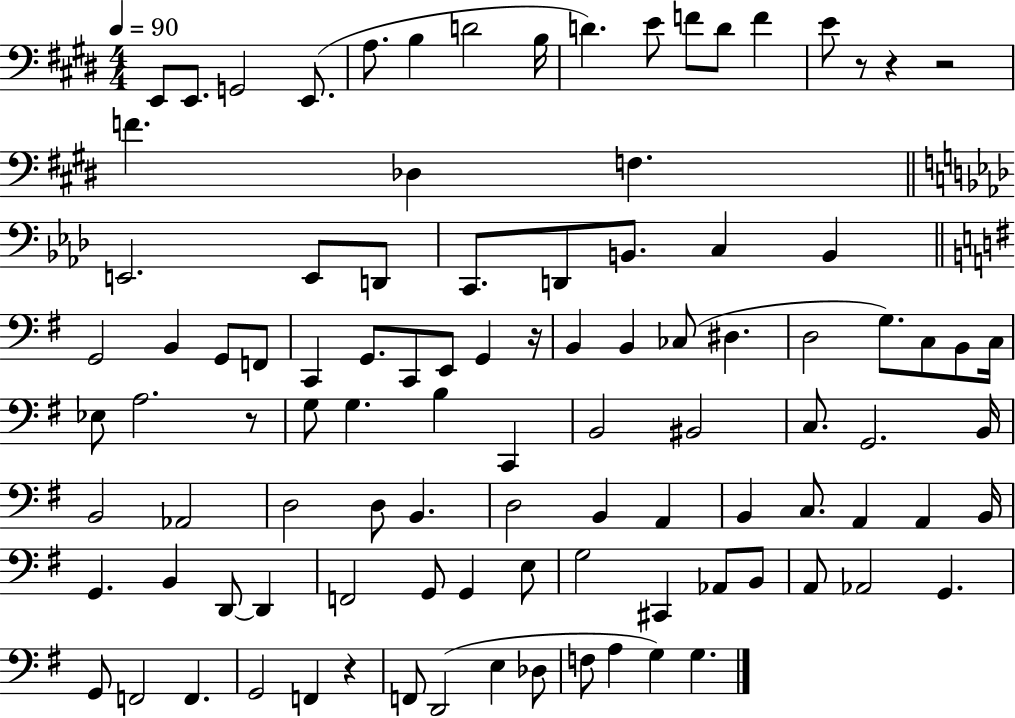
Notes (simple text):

E2/e E2/e. G2/h E2/e. A3/e. B3/q D4/h B3/s D4/q. E4/e F4/e D4/e F4/q E4/e R/e R/q R/h F4/q. Db3/q F3/q. E2/h. E2/e D2/e C2/e. D2/e B2/e. C3/q B2/q G2/h B2/q G2/e F2/e C2/q G2/e. C2/e E2/e G2/q R/s B2/q B2/q Cb3/e D#3/q. D3/h G3/e. C3/e B2/e C3/s Eb3/e A3/h. R/e G3/e G3/q. B3/q C2/q B2/h B#2/h C3/e. G2/h. B2/s B2/h Ab2/h D3/h D3/e B2/q. D3/h B2/q A2/q B2/q C3/e. A2/q A2/q B2/s G2/q. B2/q D2/e D2/q F2/h G2/e G2/q E3/e G3/h C#2/q Ab2/e B2/e A2/e Ab2/h G2/q. G2/e F2/h F2/q. G2/h F2/q R/q F2/e D2/h E3/q Db3/e F3/e A3/q G3/q G3/q.